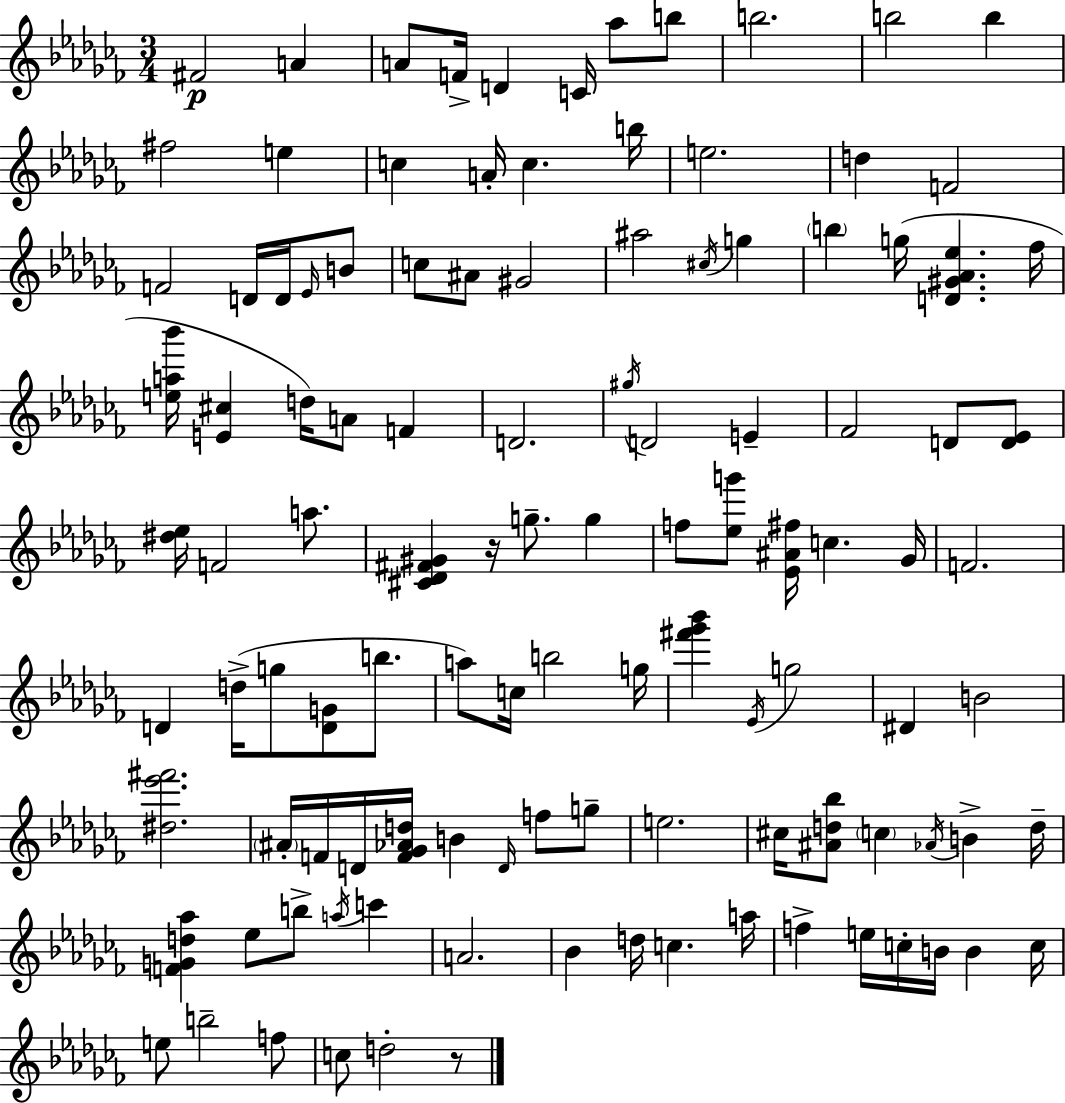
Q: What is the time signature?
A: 3/4